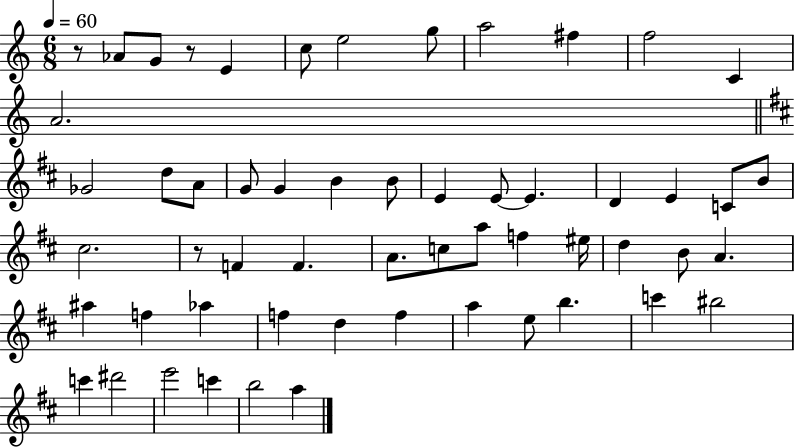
X:1
T:
M:6/8
L:1/8
Q:1/4=60
K:C
z _A G z E2 | c e4 g | a4 ^f2 | f4 C2 |
A6 ||
K:Bm
_G4 d A | G G2 B2 B | E2 E- E3 | D2 E2 =C B |
c6 | z =F2 =F3 | A3/2 =c a =f2 ^e/2 | d2 B A3 |
^a2 =f2 _a2 | =f2 d2 =f2 | a2 e b3 | =c'2 ^b4 |
=c'2 ^d'4 | e'4 =c'2 | b4 a2 |]